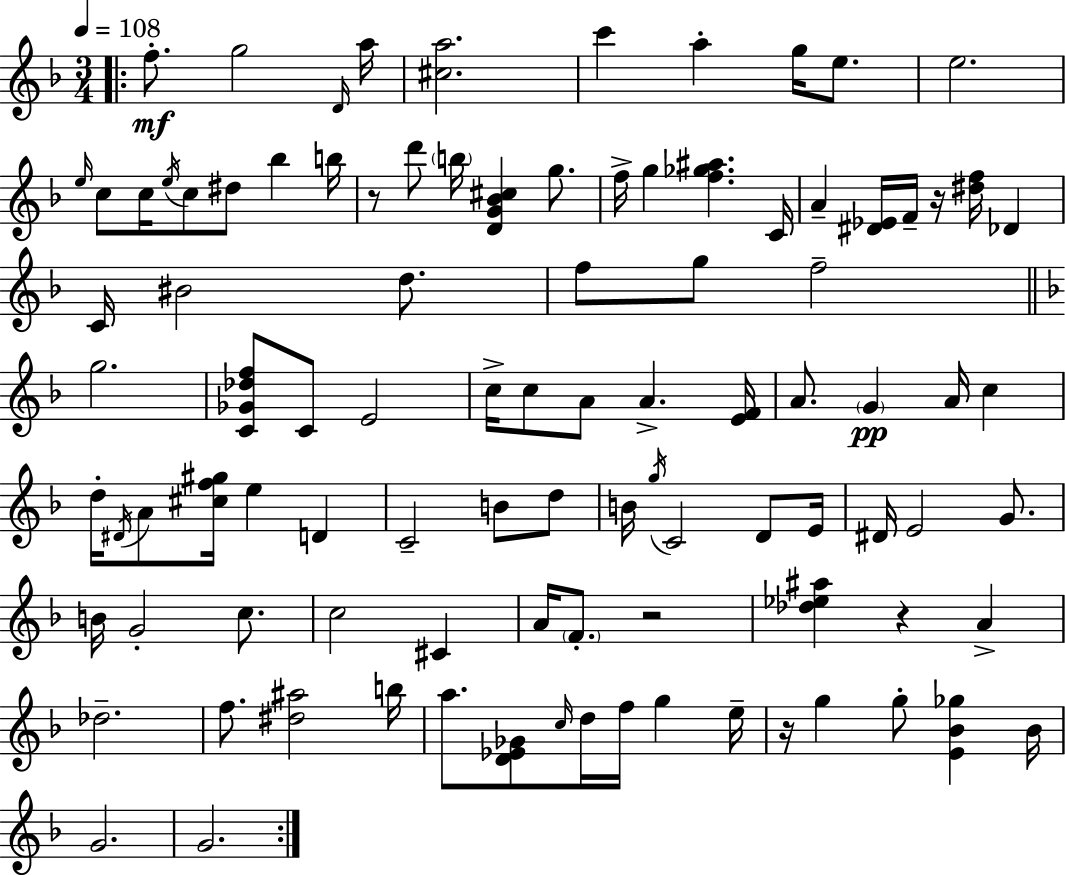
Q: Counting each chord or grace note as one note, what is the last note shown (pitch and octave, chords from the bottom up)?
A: G4